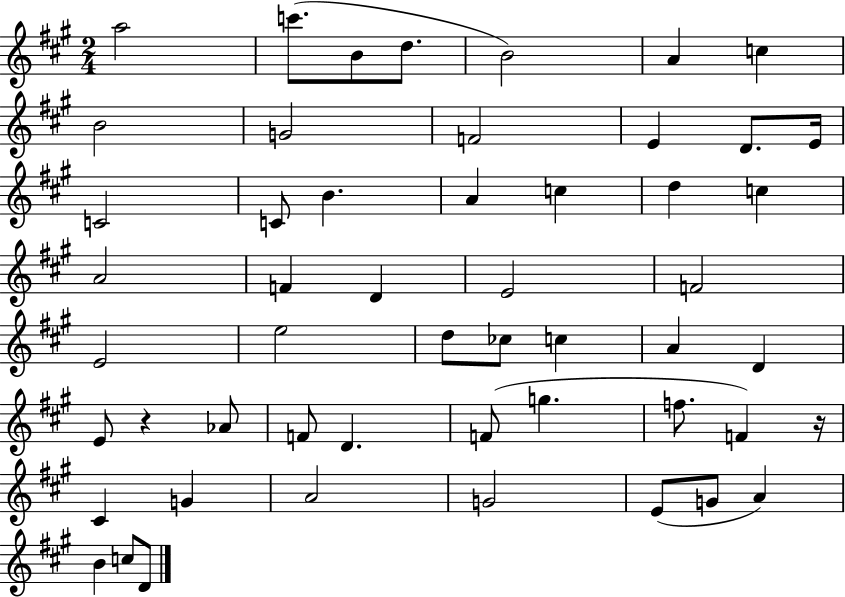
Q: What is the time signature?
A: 2/4